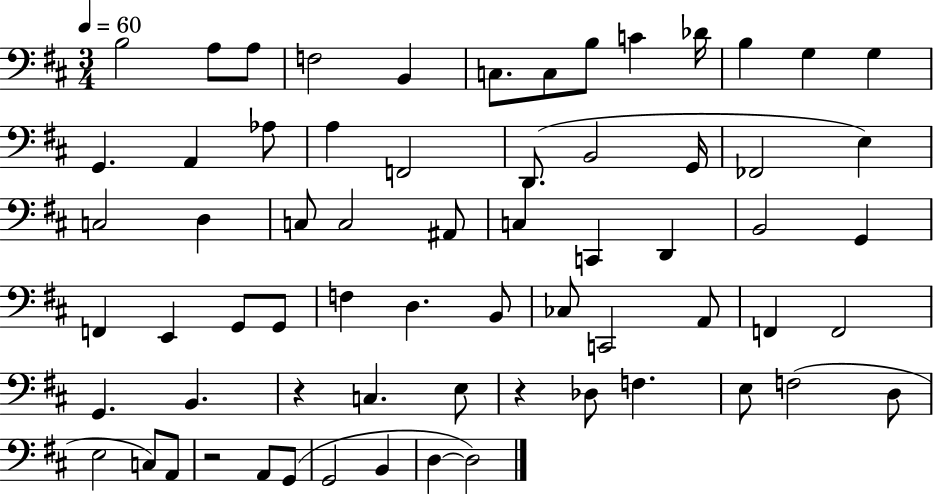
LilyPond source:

{
  \clef bass
  \numericTimeSignature
  \time 3/4
  \key d \major
  \tempo 4 = 60
  b2 a8 a8 | f2 b,4 | c8. c8 b8 c'4 des'16 | b4 g4 g4 | \break g,4. a,4 aes8 | a4 f,2 | d,8.( b,2 g,16 | fes,2 e4) | \break c2 d4 | c8 c2 ais,8 | c4 c,4 d,4 | b,2 g,4 | \break f,4 e,4 g,8 g,8 | f4 d4. b,8 | ces8 c,2 a,8 | f,4 f,2 | \break g,4. b,4. | r4 c4. e8 | r4 des8 f4. | e8 f2( d8 | \break e2 c8) a,8 | r2 a,8 g,8( | g,2 b,4 | d4~ d2) | \break \bar "|."
}